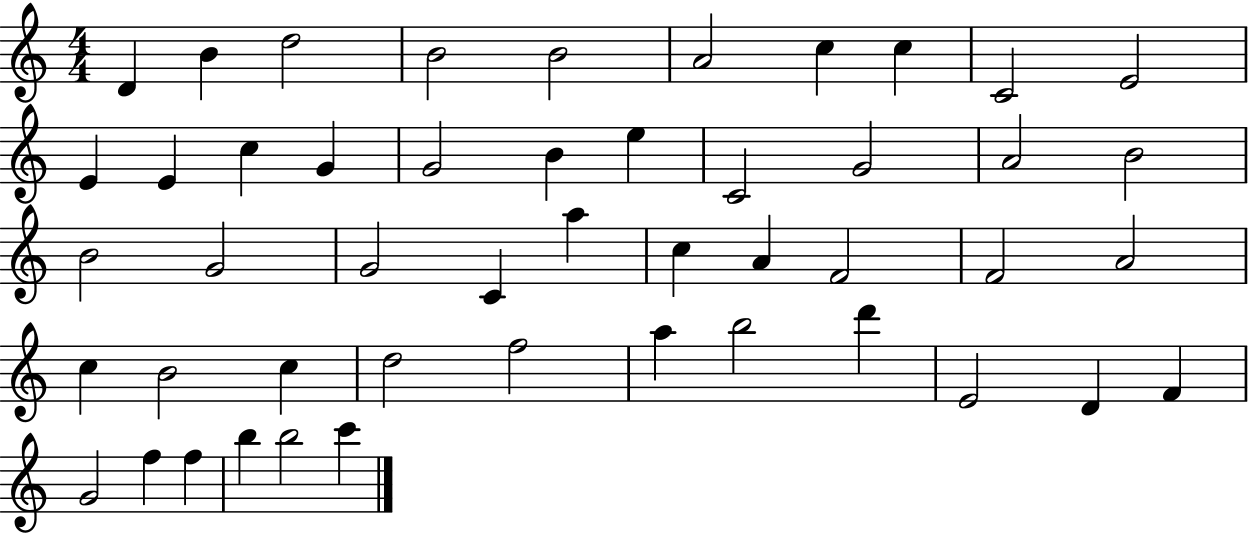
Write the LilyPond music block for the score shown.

{
  \clef treble
  \numericTimeSignature
  \time 4/4
  \key c \major
  d'4 b'4 d''2 | b'2 b'2 | a'2 c''4 c''4 | c'2 e'2 | \break e'4 e'4 c''4 g'4 | g'2 b'4 e''4 | c'2 g'2 | a'2 b'2 | \break b'2 g'2 | g'2 c'4 a''4 | c''4 a'4 f'2 | f'2 a'2 | \break c''4 b'2 c''4 | d''2 f''2 | a''4 b''2 d'''4 | e'2 d'4 f'4 | \break g'2 f''4 f''4 | b''4 b''2 c'''4 | \bar "|."
}